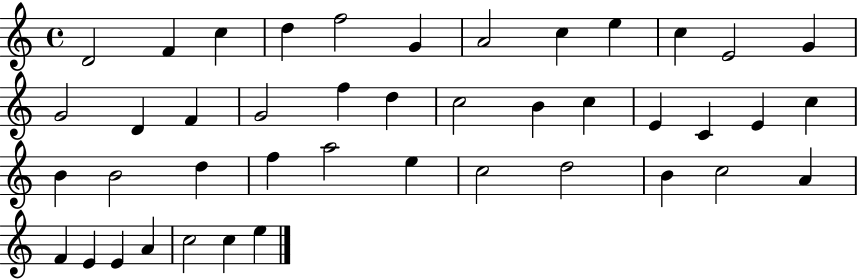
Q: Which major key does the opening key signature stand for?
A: C major